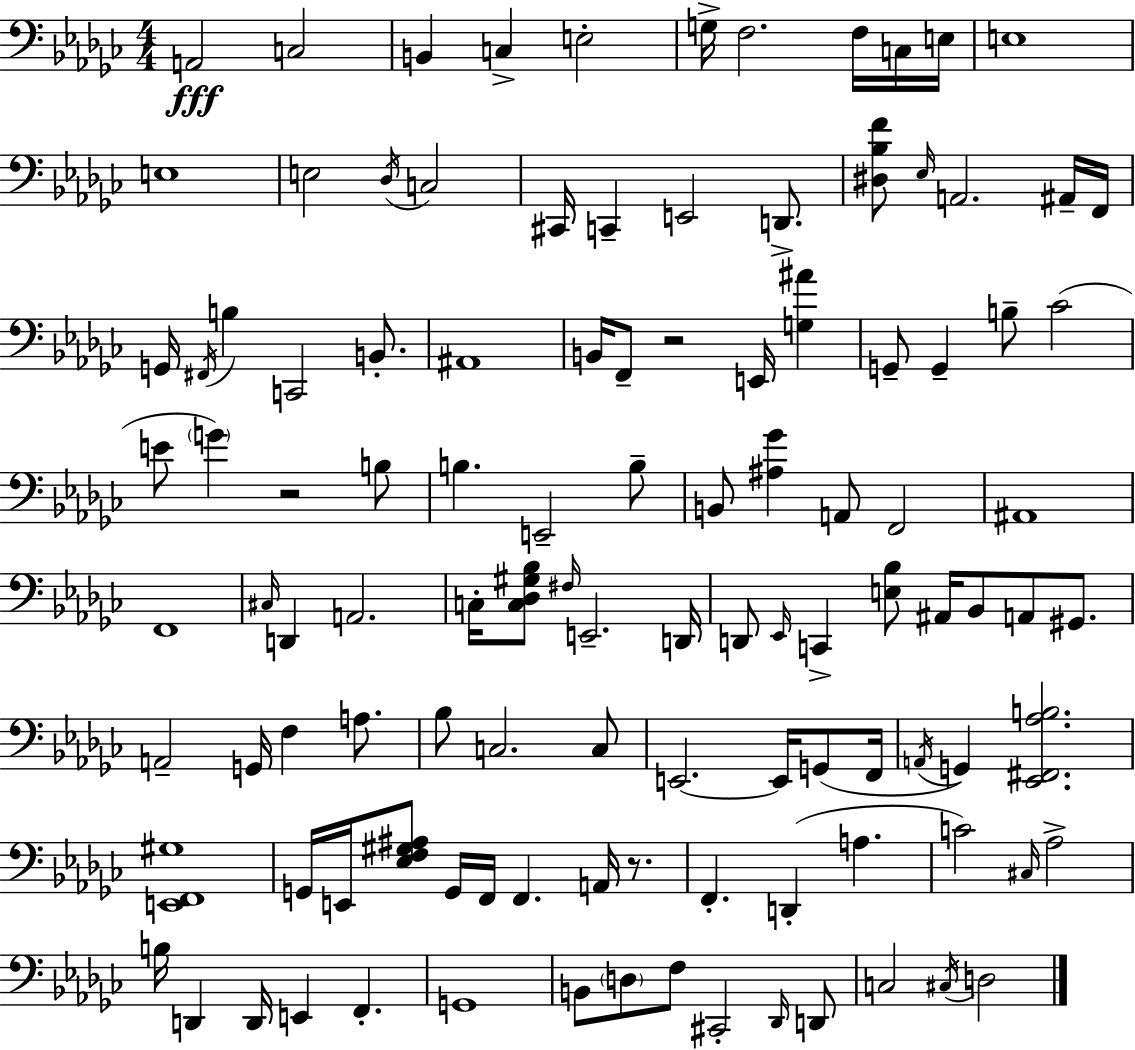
A2/h C3/h B2/q C3/q E3/h G3/s F3/h. F3/s C3/s E3/s E3/w E3/w E3/h {Db3/s} C3/h C#2/s C2/q E2/h D2/e. [D#3,Bb3,F4]/e {Eb3/s} A2/h. A#2/s F2/s G2/s {F#2/s} B3/q C2/h B2/e. A#2/w B2/s F2/e R/h E2/s [G3,A#4]/q G2/e G2/q B3/e Cb4/h E4/e G4/q R/h B3/e B3/q. E2/h B3/e B2/e [A#3,Gb4]/q A2/e F2/h A#2/w F2/w {C#3/s} D2/q A2/h. C3/s [C3,Db3,G#3,Bb3]/e {F#3/s} E2/h. D2/s D2/e {Eb2/s} C2/q [E3,Bb3]/e A#2/s Bb2/e A2/e G#2/e. A2/h G2/s F3/q A3/e. Bb3/e C3/h. C3/e E2/h. E2/s G2/e F2/s {A2/s} G2/q [Eb2,F#2,Ab3,B3]/h. [E2,F2,G#3]/w G2/s E2/s [Eb3,F3,G#3,A#3]/e G2/s F2/s F2/q. A2/s R/e. F2/q. D2/q A3/q. C4/h {C#3/s} Ab3/h B3/s D2/q D2/s E2/q F2/q. G2/w B2/e D3/e F3/e C#2/h {Db2/s} D2/e C3/h {C#3/s} D3/h